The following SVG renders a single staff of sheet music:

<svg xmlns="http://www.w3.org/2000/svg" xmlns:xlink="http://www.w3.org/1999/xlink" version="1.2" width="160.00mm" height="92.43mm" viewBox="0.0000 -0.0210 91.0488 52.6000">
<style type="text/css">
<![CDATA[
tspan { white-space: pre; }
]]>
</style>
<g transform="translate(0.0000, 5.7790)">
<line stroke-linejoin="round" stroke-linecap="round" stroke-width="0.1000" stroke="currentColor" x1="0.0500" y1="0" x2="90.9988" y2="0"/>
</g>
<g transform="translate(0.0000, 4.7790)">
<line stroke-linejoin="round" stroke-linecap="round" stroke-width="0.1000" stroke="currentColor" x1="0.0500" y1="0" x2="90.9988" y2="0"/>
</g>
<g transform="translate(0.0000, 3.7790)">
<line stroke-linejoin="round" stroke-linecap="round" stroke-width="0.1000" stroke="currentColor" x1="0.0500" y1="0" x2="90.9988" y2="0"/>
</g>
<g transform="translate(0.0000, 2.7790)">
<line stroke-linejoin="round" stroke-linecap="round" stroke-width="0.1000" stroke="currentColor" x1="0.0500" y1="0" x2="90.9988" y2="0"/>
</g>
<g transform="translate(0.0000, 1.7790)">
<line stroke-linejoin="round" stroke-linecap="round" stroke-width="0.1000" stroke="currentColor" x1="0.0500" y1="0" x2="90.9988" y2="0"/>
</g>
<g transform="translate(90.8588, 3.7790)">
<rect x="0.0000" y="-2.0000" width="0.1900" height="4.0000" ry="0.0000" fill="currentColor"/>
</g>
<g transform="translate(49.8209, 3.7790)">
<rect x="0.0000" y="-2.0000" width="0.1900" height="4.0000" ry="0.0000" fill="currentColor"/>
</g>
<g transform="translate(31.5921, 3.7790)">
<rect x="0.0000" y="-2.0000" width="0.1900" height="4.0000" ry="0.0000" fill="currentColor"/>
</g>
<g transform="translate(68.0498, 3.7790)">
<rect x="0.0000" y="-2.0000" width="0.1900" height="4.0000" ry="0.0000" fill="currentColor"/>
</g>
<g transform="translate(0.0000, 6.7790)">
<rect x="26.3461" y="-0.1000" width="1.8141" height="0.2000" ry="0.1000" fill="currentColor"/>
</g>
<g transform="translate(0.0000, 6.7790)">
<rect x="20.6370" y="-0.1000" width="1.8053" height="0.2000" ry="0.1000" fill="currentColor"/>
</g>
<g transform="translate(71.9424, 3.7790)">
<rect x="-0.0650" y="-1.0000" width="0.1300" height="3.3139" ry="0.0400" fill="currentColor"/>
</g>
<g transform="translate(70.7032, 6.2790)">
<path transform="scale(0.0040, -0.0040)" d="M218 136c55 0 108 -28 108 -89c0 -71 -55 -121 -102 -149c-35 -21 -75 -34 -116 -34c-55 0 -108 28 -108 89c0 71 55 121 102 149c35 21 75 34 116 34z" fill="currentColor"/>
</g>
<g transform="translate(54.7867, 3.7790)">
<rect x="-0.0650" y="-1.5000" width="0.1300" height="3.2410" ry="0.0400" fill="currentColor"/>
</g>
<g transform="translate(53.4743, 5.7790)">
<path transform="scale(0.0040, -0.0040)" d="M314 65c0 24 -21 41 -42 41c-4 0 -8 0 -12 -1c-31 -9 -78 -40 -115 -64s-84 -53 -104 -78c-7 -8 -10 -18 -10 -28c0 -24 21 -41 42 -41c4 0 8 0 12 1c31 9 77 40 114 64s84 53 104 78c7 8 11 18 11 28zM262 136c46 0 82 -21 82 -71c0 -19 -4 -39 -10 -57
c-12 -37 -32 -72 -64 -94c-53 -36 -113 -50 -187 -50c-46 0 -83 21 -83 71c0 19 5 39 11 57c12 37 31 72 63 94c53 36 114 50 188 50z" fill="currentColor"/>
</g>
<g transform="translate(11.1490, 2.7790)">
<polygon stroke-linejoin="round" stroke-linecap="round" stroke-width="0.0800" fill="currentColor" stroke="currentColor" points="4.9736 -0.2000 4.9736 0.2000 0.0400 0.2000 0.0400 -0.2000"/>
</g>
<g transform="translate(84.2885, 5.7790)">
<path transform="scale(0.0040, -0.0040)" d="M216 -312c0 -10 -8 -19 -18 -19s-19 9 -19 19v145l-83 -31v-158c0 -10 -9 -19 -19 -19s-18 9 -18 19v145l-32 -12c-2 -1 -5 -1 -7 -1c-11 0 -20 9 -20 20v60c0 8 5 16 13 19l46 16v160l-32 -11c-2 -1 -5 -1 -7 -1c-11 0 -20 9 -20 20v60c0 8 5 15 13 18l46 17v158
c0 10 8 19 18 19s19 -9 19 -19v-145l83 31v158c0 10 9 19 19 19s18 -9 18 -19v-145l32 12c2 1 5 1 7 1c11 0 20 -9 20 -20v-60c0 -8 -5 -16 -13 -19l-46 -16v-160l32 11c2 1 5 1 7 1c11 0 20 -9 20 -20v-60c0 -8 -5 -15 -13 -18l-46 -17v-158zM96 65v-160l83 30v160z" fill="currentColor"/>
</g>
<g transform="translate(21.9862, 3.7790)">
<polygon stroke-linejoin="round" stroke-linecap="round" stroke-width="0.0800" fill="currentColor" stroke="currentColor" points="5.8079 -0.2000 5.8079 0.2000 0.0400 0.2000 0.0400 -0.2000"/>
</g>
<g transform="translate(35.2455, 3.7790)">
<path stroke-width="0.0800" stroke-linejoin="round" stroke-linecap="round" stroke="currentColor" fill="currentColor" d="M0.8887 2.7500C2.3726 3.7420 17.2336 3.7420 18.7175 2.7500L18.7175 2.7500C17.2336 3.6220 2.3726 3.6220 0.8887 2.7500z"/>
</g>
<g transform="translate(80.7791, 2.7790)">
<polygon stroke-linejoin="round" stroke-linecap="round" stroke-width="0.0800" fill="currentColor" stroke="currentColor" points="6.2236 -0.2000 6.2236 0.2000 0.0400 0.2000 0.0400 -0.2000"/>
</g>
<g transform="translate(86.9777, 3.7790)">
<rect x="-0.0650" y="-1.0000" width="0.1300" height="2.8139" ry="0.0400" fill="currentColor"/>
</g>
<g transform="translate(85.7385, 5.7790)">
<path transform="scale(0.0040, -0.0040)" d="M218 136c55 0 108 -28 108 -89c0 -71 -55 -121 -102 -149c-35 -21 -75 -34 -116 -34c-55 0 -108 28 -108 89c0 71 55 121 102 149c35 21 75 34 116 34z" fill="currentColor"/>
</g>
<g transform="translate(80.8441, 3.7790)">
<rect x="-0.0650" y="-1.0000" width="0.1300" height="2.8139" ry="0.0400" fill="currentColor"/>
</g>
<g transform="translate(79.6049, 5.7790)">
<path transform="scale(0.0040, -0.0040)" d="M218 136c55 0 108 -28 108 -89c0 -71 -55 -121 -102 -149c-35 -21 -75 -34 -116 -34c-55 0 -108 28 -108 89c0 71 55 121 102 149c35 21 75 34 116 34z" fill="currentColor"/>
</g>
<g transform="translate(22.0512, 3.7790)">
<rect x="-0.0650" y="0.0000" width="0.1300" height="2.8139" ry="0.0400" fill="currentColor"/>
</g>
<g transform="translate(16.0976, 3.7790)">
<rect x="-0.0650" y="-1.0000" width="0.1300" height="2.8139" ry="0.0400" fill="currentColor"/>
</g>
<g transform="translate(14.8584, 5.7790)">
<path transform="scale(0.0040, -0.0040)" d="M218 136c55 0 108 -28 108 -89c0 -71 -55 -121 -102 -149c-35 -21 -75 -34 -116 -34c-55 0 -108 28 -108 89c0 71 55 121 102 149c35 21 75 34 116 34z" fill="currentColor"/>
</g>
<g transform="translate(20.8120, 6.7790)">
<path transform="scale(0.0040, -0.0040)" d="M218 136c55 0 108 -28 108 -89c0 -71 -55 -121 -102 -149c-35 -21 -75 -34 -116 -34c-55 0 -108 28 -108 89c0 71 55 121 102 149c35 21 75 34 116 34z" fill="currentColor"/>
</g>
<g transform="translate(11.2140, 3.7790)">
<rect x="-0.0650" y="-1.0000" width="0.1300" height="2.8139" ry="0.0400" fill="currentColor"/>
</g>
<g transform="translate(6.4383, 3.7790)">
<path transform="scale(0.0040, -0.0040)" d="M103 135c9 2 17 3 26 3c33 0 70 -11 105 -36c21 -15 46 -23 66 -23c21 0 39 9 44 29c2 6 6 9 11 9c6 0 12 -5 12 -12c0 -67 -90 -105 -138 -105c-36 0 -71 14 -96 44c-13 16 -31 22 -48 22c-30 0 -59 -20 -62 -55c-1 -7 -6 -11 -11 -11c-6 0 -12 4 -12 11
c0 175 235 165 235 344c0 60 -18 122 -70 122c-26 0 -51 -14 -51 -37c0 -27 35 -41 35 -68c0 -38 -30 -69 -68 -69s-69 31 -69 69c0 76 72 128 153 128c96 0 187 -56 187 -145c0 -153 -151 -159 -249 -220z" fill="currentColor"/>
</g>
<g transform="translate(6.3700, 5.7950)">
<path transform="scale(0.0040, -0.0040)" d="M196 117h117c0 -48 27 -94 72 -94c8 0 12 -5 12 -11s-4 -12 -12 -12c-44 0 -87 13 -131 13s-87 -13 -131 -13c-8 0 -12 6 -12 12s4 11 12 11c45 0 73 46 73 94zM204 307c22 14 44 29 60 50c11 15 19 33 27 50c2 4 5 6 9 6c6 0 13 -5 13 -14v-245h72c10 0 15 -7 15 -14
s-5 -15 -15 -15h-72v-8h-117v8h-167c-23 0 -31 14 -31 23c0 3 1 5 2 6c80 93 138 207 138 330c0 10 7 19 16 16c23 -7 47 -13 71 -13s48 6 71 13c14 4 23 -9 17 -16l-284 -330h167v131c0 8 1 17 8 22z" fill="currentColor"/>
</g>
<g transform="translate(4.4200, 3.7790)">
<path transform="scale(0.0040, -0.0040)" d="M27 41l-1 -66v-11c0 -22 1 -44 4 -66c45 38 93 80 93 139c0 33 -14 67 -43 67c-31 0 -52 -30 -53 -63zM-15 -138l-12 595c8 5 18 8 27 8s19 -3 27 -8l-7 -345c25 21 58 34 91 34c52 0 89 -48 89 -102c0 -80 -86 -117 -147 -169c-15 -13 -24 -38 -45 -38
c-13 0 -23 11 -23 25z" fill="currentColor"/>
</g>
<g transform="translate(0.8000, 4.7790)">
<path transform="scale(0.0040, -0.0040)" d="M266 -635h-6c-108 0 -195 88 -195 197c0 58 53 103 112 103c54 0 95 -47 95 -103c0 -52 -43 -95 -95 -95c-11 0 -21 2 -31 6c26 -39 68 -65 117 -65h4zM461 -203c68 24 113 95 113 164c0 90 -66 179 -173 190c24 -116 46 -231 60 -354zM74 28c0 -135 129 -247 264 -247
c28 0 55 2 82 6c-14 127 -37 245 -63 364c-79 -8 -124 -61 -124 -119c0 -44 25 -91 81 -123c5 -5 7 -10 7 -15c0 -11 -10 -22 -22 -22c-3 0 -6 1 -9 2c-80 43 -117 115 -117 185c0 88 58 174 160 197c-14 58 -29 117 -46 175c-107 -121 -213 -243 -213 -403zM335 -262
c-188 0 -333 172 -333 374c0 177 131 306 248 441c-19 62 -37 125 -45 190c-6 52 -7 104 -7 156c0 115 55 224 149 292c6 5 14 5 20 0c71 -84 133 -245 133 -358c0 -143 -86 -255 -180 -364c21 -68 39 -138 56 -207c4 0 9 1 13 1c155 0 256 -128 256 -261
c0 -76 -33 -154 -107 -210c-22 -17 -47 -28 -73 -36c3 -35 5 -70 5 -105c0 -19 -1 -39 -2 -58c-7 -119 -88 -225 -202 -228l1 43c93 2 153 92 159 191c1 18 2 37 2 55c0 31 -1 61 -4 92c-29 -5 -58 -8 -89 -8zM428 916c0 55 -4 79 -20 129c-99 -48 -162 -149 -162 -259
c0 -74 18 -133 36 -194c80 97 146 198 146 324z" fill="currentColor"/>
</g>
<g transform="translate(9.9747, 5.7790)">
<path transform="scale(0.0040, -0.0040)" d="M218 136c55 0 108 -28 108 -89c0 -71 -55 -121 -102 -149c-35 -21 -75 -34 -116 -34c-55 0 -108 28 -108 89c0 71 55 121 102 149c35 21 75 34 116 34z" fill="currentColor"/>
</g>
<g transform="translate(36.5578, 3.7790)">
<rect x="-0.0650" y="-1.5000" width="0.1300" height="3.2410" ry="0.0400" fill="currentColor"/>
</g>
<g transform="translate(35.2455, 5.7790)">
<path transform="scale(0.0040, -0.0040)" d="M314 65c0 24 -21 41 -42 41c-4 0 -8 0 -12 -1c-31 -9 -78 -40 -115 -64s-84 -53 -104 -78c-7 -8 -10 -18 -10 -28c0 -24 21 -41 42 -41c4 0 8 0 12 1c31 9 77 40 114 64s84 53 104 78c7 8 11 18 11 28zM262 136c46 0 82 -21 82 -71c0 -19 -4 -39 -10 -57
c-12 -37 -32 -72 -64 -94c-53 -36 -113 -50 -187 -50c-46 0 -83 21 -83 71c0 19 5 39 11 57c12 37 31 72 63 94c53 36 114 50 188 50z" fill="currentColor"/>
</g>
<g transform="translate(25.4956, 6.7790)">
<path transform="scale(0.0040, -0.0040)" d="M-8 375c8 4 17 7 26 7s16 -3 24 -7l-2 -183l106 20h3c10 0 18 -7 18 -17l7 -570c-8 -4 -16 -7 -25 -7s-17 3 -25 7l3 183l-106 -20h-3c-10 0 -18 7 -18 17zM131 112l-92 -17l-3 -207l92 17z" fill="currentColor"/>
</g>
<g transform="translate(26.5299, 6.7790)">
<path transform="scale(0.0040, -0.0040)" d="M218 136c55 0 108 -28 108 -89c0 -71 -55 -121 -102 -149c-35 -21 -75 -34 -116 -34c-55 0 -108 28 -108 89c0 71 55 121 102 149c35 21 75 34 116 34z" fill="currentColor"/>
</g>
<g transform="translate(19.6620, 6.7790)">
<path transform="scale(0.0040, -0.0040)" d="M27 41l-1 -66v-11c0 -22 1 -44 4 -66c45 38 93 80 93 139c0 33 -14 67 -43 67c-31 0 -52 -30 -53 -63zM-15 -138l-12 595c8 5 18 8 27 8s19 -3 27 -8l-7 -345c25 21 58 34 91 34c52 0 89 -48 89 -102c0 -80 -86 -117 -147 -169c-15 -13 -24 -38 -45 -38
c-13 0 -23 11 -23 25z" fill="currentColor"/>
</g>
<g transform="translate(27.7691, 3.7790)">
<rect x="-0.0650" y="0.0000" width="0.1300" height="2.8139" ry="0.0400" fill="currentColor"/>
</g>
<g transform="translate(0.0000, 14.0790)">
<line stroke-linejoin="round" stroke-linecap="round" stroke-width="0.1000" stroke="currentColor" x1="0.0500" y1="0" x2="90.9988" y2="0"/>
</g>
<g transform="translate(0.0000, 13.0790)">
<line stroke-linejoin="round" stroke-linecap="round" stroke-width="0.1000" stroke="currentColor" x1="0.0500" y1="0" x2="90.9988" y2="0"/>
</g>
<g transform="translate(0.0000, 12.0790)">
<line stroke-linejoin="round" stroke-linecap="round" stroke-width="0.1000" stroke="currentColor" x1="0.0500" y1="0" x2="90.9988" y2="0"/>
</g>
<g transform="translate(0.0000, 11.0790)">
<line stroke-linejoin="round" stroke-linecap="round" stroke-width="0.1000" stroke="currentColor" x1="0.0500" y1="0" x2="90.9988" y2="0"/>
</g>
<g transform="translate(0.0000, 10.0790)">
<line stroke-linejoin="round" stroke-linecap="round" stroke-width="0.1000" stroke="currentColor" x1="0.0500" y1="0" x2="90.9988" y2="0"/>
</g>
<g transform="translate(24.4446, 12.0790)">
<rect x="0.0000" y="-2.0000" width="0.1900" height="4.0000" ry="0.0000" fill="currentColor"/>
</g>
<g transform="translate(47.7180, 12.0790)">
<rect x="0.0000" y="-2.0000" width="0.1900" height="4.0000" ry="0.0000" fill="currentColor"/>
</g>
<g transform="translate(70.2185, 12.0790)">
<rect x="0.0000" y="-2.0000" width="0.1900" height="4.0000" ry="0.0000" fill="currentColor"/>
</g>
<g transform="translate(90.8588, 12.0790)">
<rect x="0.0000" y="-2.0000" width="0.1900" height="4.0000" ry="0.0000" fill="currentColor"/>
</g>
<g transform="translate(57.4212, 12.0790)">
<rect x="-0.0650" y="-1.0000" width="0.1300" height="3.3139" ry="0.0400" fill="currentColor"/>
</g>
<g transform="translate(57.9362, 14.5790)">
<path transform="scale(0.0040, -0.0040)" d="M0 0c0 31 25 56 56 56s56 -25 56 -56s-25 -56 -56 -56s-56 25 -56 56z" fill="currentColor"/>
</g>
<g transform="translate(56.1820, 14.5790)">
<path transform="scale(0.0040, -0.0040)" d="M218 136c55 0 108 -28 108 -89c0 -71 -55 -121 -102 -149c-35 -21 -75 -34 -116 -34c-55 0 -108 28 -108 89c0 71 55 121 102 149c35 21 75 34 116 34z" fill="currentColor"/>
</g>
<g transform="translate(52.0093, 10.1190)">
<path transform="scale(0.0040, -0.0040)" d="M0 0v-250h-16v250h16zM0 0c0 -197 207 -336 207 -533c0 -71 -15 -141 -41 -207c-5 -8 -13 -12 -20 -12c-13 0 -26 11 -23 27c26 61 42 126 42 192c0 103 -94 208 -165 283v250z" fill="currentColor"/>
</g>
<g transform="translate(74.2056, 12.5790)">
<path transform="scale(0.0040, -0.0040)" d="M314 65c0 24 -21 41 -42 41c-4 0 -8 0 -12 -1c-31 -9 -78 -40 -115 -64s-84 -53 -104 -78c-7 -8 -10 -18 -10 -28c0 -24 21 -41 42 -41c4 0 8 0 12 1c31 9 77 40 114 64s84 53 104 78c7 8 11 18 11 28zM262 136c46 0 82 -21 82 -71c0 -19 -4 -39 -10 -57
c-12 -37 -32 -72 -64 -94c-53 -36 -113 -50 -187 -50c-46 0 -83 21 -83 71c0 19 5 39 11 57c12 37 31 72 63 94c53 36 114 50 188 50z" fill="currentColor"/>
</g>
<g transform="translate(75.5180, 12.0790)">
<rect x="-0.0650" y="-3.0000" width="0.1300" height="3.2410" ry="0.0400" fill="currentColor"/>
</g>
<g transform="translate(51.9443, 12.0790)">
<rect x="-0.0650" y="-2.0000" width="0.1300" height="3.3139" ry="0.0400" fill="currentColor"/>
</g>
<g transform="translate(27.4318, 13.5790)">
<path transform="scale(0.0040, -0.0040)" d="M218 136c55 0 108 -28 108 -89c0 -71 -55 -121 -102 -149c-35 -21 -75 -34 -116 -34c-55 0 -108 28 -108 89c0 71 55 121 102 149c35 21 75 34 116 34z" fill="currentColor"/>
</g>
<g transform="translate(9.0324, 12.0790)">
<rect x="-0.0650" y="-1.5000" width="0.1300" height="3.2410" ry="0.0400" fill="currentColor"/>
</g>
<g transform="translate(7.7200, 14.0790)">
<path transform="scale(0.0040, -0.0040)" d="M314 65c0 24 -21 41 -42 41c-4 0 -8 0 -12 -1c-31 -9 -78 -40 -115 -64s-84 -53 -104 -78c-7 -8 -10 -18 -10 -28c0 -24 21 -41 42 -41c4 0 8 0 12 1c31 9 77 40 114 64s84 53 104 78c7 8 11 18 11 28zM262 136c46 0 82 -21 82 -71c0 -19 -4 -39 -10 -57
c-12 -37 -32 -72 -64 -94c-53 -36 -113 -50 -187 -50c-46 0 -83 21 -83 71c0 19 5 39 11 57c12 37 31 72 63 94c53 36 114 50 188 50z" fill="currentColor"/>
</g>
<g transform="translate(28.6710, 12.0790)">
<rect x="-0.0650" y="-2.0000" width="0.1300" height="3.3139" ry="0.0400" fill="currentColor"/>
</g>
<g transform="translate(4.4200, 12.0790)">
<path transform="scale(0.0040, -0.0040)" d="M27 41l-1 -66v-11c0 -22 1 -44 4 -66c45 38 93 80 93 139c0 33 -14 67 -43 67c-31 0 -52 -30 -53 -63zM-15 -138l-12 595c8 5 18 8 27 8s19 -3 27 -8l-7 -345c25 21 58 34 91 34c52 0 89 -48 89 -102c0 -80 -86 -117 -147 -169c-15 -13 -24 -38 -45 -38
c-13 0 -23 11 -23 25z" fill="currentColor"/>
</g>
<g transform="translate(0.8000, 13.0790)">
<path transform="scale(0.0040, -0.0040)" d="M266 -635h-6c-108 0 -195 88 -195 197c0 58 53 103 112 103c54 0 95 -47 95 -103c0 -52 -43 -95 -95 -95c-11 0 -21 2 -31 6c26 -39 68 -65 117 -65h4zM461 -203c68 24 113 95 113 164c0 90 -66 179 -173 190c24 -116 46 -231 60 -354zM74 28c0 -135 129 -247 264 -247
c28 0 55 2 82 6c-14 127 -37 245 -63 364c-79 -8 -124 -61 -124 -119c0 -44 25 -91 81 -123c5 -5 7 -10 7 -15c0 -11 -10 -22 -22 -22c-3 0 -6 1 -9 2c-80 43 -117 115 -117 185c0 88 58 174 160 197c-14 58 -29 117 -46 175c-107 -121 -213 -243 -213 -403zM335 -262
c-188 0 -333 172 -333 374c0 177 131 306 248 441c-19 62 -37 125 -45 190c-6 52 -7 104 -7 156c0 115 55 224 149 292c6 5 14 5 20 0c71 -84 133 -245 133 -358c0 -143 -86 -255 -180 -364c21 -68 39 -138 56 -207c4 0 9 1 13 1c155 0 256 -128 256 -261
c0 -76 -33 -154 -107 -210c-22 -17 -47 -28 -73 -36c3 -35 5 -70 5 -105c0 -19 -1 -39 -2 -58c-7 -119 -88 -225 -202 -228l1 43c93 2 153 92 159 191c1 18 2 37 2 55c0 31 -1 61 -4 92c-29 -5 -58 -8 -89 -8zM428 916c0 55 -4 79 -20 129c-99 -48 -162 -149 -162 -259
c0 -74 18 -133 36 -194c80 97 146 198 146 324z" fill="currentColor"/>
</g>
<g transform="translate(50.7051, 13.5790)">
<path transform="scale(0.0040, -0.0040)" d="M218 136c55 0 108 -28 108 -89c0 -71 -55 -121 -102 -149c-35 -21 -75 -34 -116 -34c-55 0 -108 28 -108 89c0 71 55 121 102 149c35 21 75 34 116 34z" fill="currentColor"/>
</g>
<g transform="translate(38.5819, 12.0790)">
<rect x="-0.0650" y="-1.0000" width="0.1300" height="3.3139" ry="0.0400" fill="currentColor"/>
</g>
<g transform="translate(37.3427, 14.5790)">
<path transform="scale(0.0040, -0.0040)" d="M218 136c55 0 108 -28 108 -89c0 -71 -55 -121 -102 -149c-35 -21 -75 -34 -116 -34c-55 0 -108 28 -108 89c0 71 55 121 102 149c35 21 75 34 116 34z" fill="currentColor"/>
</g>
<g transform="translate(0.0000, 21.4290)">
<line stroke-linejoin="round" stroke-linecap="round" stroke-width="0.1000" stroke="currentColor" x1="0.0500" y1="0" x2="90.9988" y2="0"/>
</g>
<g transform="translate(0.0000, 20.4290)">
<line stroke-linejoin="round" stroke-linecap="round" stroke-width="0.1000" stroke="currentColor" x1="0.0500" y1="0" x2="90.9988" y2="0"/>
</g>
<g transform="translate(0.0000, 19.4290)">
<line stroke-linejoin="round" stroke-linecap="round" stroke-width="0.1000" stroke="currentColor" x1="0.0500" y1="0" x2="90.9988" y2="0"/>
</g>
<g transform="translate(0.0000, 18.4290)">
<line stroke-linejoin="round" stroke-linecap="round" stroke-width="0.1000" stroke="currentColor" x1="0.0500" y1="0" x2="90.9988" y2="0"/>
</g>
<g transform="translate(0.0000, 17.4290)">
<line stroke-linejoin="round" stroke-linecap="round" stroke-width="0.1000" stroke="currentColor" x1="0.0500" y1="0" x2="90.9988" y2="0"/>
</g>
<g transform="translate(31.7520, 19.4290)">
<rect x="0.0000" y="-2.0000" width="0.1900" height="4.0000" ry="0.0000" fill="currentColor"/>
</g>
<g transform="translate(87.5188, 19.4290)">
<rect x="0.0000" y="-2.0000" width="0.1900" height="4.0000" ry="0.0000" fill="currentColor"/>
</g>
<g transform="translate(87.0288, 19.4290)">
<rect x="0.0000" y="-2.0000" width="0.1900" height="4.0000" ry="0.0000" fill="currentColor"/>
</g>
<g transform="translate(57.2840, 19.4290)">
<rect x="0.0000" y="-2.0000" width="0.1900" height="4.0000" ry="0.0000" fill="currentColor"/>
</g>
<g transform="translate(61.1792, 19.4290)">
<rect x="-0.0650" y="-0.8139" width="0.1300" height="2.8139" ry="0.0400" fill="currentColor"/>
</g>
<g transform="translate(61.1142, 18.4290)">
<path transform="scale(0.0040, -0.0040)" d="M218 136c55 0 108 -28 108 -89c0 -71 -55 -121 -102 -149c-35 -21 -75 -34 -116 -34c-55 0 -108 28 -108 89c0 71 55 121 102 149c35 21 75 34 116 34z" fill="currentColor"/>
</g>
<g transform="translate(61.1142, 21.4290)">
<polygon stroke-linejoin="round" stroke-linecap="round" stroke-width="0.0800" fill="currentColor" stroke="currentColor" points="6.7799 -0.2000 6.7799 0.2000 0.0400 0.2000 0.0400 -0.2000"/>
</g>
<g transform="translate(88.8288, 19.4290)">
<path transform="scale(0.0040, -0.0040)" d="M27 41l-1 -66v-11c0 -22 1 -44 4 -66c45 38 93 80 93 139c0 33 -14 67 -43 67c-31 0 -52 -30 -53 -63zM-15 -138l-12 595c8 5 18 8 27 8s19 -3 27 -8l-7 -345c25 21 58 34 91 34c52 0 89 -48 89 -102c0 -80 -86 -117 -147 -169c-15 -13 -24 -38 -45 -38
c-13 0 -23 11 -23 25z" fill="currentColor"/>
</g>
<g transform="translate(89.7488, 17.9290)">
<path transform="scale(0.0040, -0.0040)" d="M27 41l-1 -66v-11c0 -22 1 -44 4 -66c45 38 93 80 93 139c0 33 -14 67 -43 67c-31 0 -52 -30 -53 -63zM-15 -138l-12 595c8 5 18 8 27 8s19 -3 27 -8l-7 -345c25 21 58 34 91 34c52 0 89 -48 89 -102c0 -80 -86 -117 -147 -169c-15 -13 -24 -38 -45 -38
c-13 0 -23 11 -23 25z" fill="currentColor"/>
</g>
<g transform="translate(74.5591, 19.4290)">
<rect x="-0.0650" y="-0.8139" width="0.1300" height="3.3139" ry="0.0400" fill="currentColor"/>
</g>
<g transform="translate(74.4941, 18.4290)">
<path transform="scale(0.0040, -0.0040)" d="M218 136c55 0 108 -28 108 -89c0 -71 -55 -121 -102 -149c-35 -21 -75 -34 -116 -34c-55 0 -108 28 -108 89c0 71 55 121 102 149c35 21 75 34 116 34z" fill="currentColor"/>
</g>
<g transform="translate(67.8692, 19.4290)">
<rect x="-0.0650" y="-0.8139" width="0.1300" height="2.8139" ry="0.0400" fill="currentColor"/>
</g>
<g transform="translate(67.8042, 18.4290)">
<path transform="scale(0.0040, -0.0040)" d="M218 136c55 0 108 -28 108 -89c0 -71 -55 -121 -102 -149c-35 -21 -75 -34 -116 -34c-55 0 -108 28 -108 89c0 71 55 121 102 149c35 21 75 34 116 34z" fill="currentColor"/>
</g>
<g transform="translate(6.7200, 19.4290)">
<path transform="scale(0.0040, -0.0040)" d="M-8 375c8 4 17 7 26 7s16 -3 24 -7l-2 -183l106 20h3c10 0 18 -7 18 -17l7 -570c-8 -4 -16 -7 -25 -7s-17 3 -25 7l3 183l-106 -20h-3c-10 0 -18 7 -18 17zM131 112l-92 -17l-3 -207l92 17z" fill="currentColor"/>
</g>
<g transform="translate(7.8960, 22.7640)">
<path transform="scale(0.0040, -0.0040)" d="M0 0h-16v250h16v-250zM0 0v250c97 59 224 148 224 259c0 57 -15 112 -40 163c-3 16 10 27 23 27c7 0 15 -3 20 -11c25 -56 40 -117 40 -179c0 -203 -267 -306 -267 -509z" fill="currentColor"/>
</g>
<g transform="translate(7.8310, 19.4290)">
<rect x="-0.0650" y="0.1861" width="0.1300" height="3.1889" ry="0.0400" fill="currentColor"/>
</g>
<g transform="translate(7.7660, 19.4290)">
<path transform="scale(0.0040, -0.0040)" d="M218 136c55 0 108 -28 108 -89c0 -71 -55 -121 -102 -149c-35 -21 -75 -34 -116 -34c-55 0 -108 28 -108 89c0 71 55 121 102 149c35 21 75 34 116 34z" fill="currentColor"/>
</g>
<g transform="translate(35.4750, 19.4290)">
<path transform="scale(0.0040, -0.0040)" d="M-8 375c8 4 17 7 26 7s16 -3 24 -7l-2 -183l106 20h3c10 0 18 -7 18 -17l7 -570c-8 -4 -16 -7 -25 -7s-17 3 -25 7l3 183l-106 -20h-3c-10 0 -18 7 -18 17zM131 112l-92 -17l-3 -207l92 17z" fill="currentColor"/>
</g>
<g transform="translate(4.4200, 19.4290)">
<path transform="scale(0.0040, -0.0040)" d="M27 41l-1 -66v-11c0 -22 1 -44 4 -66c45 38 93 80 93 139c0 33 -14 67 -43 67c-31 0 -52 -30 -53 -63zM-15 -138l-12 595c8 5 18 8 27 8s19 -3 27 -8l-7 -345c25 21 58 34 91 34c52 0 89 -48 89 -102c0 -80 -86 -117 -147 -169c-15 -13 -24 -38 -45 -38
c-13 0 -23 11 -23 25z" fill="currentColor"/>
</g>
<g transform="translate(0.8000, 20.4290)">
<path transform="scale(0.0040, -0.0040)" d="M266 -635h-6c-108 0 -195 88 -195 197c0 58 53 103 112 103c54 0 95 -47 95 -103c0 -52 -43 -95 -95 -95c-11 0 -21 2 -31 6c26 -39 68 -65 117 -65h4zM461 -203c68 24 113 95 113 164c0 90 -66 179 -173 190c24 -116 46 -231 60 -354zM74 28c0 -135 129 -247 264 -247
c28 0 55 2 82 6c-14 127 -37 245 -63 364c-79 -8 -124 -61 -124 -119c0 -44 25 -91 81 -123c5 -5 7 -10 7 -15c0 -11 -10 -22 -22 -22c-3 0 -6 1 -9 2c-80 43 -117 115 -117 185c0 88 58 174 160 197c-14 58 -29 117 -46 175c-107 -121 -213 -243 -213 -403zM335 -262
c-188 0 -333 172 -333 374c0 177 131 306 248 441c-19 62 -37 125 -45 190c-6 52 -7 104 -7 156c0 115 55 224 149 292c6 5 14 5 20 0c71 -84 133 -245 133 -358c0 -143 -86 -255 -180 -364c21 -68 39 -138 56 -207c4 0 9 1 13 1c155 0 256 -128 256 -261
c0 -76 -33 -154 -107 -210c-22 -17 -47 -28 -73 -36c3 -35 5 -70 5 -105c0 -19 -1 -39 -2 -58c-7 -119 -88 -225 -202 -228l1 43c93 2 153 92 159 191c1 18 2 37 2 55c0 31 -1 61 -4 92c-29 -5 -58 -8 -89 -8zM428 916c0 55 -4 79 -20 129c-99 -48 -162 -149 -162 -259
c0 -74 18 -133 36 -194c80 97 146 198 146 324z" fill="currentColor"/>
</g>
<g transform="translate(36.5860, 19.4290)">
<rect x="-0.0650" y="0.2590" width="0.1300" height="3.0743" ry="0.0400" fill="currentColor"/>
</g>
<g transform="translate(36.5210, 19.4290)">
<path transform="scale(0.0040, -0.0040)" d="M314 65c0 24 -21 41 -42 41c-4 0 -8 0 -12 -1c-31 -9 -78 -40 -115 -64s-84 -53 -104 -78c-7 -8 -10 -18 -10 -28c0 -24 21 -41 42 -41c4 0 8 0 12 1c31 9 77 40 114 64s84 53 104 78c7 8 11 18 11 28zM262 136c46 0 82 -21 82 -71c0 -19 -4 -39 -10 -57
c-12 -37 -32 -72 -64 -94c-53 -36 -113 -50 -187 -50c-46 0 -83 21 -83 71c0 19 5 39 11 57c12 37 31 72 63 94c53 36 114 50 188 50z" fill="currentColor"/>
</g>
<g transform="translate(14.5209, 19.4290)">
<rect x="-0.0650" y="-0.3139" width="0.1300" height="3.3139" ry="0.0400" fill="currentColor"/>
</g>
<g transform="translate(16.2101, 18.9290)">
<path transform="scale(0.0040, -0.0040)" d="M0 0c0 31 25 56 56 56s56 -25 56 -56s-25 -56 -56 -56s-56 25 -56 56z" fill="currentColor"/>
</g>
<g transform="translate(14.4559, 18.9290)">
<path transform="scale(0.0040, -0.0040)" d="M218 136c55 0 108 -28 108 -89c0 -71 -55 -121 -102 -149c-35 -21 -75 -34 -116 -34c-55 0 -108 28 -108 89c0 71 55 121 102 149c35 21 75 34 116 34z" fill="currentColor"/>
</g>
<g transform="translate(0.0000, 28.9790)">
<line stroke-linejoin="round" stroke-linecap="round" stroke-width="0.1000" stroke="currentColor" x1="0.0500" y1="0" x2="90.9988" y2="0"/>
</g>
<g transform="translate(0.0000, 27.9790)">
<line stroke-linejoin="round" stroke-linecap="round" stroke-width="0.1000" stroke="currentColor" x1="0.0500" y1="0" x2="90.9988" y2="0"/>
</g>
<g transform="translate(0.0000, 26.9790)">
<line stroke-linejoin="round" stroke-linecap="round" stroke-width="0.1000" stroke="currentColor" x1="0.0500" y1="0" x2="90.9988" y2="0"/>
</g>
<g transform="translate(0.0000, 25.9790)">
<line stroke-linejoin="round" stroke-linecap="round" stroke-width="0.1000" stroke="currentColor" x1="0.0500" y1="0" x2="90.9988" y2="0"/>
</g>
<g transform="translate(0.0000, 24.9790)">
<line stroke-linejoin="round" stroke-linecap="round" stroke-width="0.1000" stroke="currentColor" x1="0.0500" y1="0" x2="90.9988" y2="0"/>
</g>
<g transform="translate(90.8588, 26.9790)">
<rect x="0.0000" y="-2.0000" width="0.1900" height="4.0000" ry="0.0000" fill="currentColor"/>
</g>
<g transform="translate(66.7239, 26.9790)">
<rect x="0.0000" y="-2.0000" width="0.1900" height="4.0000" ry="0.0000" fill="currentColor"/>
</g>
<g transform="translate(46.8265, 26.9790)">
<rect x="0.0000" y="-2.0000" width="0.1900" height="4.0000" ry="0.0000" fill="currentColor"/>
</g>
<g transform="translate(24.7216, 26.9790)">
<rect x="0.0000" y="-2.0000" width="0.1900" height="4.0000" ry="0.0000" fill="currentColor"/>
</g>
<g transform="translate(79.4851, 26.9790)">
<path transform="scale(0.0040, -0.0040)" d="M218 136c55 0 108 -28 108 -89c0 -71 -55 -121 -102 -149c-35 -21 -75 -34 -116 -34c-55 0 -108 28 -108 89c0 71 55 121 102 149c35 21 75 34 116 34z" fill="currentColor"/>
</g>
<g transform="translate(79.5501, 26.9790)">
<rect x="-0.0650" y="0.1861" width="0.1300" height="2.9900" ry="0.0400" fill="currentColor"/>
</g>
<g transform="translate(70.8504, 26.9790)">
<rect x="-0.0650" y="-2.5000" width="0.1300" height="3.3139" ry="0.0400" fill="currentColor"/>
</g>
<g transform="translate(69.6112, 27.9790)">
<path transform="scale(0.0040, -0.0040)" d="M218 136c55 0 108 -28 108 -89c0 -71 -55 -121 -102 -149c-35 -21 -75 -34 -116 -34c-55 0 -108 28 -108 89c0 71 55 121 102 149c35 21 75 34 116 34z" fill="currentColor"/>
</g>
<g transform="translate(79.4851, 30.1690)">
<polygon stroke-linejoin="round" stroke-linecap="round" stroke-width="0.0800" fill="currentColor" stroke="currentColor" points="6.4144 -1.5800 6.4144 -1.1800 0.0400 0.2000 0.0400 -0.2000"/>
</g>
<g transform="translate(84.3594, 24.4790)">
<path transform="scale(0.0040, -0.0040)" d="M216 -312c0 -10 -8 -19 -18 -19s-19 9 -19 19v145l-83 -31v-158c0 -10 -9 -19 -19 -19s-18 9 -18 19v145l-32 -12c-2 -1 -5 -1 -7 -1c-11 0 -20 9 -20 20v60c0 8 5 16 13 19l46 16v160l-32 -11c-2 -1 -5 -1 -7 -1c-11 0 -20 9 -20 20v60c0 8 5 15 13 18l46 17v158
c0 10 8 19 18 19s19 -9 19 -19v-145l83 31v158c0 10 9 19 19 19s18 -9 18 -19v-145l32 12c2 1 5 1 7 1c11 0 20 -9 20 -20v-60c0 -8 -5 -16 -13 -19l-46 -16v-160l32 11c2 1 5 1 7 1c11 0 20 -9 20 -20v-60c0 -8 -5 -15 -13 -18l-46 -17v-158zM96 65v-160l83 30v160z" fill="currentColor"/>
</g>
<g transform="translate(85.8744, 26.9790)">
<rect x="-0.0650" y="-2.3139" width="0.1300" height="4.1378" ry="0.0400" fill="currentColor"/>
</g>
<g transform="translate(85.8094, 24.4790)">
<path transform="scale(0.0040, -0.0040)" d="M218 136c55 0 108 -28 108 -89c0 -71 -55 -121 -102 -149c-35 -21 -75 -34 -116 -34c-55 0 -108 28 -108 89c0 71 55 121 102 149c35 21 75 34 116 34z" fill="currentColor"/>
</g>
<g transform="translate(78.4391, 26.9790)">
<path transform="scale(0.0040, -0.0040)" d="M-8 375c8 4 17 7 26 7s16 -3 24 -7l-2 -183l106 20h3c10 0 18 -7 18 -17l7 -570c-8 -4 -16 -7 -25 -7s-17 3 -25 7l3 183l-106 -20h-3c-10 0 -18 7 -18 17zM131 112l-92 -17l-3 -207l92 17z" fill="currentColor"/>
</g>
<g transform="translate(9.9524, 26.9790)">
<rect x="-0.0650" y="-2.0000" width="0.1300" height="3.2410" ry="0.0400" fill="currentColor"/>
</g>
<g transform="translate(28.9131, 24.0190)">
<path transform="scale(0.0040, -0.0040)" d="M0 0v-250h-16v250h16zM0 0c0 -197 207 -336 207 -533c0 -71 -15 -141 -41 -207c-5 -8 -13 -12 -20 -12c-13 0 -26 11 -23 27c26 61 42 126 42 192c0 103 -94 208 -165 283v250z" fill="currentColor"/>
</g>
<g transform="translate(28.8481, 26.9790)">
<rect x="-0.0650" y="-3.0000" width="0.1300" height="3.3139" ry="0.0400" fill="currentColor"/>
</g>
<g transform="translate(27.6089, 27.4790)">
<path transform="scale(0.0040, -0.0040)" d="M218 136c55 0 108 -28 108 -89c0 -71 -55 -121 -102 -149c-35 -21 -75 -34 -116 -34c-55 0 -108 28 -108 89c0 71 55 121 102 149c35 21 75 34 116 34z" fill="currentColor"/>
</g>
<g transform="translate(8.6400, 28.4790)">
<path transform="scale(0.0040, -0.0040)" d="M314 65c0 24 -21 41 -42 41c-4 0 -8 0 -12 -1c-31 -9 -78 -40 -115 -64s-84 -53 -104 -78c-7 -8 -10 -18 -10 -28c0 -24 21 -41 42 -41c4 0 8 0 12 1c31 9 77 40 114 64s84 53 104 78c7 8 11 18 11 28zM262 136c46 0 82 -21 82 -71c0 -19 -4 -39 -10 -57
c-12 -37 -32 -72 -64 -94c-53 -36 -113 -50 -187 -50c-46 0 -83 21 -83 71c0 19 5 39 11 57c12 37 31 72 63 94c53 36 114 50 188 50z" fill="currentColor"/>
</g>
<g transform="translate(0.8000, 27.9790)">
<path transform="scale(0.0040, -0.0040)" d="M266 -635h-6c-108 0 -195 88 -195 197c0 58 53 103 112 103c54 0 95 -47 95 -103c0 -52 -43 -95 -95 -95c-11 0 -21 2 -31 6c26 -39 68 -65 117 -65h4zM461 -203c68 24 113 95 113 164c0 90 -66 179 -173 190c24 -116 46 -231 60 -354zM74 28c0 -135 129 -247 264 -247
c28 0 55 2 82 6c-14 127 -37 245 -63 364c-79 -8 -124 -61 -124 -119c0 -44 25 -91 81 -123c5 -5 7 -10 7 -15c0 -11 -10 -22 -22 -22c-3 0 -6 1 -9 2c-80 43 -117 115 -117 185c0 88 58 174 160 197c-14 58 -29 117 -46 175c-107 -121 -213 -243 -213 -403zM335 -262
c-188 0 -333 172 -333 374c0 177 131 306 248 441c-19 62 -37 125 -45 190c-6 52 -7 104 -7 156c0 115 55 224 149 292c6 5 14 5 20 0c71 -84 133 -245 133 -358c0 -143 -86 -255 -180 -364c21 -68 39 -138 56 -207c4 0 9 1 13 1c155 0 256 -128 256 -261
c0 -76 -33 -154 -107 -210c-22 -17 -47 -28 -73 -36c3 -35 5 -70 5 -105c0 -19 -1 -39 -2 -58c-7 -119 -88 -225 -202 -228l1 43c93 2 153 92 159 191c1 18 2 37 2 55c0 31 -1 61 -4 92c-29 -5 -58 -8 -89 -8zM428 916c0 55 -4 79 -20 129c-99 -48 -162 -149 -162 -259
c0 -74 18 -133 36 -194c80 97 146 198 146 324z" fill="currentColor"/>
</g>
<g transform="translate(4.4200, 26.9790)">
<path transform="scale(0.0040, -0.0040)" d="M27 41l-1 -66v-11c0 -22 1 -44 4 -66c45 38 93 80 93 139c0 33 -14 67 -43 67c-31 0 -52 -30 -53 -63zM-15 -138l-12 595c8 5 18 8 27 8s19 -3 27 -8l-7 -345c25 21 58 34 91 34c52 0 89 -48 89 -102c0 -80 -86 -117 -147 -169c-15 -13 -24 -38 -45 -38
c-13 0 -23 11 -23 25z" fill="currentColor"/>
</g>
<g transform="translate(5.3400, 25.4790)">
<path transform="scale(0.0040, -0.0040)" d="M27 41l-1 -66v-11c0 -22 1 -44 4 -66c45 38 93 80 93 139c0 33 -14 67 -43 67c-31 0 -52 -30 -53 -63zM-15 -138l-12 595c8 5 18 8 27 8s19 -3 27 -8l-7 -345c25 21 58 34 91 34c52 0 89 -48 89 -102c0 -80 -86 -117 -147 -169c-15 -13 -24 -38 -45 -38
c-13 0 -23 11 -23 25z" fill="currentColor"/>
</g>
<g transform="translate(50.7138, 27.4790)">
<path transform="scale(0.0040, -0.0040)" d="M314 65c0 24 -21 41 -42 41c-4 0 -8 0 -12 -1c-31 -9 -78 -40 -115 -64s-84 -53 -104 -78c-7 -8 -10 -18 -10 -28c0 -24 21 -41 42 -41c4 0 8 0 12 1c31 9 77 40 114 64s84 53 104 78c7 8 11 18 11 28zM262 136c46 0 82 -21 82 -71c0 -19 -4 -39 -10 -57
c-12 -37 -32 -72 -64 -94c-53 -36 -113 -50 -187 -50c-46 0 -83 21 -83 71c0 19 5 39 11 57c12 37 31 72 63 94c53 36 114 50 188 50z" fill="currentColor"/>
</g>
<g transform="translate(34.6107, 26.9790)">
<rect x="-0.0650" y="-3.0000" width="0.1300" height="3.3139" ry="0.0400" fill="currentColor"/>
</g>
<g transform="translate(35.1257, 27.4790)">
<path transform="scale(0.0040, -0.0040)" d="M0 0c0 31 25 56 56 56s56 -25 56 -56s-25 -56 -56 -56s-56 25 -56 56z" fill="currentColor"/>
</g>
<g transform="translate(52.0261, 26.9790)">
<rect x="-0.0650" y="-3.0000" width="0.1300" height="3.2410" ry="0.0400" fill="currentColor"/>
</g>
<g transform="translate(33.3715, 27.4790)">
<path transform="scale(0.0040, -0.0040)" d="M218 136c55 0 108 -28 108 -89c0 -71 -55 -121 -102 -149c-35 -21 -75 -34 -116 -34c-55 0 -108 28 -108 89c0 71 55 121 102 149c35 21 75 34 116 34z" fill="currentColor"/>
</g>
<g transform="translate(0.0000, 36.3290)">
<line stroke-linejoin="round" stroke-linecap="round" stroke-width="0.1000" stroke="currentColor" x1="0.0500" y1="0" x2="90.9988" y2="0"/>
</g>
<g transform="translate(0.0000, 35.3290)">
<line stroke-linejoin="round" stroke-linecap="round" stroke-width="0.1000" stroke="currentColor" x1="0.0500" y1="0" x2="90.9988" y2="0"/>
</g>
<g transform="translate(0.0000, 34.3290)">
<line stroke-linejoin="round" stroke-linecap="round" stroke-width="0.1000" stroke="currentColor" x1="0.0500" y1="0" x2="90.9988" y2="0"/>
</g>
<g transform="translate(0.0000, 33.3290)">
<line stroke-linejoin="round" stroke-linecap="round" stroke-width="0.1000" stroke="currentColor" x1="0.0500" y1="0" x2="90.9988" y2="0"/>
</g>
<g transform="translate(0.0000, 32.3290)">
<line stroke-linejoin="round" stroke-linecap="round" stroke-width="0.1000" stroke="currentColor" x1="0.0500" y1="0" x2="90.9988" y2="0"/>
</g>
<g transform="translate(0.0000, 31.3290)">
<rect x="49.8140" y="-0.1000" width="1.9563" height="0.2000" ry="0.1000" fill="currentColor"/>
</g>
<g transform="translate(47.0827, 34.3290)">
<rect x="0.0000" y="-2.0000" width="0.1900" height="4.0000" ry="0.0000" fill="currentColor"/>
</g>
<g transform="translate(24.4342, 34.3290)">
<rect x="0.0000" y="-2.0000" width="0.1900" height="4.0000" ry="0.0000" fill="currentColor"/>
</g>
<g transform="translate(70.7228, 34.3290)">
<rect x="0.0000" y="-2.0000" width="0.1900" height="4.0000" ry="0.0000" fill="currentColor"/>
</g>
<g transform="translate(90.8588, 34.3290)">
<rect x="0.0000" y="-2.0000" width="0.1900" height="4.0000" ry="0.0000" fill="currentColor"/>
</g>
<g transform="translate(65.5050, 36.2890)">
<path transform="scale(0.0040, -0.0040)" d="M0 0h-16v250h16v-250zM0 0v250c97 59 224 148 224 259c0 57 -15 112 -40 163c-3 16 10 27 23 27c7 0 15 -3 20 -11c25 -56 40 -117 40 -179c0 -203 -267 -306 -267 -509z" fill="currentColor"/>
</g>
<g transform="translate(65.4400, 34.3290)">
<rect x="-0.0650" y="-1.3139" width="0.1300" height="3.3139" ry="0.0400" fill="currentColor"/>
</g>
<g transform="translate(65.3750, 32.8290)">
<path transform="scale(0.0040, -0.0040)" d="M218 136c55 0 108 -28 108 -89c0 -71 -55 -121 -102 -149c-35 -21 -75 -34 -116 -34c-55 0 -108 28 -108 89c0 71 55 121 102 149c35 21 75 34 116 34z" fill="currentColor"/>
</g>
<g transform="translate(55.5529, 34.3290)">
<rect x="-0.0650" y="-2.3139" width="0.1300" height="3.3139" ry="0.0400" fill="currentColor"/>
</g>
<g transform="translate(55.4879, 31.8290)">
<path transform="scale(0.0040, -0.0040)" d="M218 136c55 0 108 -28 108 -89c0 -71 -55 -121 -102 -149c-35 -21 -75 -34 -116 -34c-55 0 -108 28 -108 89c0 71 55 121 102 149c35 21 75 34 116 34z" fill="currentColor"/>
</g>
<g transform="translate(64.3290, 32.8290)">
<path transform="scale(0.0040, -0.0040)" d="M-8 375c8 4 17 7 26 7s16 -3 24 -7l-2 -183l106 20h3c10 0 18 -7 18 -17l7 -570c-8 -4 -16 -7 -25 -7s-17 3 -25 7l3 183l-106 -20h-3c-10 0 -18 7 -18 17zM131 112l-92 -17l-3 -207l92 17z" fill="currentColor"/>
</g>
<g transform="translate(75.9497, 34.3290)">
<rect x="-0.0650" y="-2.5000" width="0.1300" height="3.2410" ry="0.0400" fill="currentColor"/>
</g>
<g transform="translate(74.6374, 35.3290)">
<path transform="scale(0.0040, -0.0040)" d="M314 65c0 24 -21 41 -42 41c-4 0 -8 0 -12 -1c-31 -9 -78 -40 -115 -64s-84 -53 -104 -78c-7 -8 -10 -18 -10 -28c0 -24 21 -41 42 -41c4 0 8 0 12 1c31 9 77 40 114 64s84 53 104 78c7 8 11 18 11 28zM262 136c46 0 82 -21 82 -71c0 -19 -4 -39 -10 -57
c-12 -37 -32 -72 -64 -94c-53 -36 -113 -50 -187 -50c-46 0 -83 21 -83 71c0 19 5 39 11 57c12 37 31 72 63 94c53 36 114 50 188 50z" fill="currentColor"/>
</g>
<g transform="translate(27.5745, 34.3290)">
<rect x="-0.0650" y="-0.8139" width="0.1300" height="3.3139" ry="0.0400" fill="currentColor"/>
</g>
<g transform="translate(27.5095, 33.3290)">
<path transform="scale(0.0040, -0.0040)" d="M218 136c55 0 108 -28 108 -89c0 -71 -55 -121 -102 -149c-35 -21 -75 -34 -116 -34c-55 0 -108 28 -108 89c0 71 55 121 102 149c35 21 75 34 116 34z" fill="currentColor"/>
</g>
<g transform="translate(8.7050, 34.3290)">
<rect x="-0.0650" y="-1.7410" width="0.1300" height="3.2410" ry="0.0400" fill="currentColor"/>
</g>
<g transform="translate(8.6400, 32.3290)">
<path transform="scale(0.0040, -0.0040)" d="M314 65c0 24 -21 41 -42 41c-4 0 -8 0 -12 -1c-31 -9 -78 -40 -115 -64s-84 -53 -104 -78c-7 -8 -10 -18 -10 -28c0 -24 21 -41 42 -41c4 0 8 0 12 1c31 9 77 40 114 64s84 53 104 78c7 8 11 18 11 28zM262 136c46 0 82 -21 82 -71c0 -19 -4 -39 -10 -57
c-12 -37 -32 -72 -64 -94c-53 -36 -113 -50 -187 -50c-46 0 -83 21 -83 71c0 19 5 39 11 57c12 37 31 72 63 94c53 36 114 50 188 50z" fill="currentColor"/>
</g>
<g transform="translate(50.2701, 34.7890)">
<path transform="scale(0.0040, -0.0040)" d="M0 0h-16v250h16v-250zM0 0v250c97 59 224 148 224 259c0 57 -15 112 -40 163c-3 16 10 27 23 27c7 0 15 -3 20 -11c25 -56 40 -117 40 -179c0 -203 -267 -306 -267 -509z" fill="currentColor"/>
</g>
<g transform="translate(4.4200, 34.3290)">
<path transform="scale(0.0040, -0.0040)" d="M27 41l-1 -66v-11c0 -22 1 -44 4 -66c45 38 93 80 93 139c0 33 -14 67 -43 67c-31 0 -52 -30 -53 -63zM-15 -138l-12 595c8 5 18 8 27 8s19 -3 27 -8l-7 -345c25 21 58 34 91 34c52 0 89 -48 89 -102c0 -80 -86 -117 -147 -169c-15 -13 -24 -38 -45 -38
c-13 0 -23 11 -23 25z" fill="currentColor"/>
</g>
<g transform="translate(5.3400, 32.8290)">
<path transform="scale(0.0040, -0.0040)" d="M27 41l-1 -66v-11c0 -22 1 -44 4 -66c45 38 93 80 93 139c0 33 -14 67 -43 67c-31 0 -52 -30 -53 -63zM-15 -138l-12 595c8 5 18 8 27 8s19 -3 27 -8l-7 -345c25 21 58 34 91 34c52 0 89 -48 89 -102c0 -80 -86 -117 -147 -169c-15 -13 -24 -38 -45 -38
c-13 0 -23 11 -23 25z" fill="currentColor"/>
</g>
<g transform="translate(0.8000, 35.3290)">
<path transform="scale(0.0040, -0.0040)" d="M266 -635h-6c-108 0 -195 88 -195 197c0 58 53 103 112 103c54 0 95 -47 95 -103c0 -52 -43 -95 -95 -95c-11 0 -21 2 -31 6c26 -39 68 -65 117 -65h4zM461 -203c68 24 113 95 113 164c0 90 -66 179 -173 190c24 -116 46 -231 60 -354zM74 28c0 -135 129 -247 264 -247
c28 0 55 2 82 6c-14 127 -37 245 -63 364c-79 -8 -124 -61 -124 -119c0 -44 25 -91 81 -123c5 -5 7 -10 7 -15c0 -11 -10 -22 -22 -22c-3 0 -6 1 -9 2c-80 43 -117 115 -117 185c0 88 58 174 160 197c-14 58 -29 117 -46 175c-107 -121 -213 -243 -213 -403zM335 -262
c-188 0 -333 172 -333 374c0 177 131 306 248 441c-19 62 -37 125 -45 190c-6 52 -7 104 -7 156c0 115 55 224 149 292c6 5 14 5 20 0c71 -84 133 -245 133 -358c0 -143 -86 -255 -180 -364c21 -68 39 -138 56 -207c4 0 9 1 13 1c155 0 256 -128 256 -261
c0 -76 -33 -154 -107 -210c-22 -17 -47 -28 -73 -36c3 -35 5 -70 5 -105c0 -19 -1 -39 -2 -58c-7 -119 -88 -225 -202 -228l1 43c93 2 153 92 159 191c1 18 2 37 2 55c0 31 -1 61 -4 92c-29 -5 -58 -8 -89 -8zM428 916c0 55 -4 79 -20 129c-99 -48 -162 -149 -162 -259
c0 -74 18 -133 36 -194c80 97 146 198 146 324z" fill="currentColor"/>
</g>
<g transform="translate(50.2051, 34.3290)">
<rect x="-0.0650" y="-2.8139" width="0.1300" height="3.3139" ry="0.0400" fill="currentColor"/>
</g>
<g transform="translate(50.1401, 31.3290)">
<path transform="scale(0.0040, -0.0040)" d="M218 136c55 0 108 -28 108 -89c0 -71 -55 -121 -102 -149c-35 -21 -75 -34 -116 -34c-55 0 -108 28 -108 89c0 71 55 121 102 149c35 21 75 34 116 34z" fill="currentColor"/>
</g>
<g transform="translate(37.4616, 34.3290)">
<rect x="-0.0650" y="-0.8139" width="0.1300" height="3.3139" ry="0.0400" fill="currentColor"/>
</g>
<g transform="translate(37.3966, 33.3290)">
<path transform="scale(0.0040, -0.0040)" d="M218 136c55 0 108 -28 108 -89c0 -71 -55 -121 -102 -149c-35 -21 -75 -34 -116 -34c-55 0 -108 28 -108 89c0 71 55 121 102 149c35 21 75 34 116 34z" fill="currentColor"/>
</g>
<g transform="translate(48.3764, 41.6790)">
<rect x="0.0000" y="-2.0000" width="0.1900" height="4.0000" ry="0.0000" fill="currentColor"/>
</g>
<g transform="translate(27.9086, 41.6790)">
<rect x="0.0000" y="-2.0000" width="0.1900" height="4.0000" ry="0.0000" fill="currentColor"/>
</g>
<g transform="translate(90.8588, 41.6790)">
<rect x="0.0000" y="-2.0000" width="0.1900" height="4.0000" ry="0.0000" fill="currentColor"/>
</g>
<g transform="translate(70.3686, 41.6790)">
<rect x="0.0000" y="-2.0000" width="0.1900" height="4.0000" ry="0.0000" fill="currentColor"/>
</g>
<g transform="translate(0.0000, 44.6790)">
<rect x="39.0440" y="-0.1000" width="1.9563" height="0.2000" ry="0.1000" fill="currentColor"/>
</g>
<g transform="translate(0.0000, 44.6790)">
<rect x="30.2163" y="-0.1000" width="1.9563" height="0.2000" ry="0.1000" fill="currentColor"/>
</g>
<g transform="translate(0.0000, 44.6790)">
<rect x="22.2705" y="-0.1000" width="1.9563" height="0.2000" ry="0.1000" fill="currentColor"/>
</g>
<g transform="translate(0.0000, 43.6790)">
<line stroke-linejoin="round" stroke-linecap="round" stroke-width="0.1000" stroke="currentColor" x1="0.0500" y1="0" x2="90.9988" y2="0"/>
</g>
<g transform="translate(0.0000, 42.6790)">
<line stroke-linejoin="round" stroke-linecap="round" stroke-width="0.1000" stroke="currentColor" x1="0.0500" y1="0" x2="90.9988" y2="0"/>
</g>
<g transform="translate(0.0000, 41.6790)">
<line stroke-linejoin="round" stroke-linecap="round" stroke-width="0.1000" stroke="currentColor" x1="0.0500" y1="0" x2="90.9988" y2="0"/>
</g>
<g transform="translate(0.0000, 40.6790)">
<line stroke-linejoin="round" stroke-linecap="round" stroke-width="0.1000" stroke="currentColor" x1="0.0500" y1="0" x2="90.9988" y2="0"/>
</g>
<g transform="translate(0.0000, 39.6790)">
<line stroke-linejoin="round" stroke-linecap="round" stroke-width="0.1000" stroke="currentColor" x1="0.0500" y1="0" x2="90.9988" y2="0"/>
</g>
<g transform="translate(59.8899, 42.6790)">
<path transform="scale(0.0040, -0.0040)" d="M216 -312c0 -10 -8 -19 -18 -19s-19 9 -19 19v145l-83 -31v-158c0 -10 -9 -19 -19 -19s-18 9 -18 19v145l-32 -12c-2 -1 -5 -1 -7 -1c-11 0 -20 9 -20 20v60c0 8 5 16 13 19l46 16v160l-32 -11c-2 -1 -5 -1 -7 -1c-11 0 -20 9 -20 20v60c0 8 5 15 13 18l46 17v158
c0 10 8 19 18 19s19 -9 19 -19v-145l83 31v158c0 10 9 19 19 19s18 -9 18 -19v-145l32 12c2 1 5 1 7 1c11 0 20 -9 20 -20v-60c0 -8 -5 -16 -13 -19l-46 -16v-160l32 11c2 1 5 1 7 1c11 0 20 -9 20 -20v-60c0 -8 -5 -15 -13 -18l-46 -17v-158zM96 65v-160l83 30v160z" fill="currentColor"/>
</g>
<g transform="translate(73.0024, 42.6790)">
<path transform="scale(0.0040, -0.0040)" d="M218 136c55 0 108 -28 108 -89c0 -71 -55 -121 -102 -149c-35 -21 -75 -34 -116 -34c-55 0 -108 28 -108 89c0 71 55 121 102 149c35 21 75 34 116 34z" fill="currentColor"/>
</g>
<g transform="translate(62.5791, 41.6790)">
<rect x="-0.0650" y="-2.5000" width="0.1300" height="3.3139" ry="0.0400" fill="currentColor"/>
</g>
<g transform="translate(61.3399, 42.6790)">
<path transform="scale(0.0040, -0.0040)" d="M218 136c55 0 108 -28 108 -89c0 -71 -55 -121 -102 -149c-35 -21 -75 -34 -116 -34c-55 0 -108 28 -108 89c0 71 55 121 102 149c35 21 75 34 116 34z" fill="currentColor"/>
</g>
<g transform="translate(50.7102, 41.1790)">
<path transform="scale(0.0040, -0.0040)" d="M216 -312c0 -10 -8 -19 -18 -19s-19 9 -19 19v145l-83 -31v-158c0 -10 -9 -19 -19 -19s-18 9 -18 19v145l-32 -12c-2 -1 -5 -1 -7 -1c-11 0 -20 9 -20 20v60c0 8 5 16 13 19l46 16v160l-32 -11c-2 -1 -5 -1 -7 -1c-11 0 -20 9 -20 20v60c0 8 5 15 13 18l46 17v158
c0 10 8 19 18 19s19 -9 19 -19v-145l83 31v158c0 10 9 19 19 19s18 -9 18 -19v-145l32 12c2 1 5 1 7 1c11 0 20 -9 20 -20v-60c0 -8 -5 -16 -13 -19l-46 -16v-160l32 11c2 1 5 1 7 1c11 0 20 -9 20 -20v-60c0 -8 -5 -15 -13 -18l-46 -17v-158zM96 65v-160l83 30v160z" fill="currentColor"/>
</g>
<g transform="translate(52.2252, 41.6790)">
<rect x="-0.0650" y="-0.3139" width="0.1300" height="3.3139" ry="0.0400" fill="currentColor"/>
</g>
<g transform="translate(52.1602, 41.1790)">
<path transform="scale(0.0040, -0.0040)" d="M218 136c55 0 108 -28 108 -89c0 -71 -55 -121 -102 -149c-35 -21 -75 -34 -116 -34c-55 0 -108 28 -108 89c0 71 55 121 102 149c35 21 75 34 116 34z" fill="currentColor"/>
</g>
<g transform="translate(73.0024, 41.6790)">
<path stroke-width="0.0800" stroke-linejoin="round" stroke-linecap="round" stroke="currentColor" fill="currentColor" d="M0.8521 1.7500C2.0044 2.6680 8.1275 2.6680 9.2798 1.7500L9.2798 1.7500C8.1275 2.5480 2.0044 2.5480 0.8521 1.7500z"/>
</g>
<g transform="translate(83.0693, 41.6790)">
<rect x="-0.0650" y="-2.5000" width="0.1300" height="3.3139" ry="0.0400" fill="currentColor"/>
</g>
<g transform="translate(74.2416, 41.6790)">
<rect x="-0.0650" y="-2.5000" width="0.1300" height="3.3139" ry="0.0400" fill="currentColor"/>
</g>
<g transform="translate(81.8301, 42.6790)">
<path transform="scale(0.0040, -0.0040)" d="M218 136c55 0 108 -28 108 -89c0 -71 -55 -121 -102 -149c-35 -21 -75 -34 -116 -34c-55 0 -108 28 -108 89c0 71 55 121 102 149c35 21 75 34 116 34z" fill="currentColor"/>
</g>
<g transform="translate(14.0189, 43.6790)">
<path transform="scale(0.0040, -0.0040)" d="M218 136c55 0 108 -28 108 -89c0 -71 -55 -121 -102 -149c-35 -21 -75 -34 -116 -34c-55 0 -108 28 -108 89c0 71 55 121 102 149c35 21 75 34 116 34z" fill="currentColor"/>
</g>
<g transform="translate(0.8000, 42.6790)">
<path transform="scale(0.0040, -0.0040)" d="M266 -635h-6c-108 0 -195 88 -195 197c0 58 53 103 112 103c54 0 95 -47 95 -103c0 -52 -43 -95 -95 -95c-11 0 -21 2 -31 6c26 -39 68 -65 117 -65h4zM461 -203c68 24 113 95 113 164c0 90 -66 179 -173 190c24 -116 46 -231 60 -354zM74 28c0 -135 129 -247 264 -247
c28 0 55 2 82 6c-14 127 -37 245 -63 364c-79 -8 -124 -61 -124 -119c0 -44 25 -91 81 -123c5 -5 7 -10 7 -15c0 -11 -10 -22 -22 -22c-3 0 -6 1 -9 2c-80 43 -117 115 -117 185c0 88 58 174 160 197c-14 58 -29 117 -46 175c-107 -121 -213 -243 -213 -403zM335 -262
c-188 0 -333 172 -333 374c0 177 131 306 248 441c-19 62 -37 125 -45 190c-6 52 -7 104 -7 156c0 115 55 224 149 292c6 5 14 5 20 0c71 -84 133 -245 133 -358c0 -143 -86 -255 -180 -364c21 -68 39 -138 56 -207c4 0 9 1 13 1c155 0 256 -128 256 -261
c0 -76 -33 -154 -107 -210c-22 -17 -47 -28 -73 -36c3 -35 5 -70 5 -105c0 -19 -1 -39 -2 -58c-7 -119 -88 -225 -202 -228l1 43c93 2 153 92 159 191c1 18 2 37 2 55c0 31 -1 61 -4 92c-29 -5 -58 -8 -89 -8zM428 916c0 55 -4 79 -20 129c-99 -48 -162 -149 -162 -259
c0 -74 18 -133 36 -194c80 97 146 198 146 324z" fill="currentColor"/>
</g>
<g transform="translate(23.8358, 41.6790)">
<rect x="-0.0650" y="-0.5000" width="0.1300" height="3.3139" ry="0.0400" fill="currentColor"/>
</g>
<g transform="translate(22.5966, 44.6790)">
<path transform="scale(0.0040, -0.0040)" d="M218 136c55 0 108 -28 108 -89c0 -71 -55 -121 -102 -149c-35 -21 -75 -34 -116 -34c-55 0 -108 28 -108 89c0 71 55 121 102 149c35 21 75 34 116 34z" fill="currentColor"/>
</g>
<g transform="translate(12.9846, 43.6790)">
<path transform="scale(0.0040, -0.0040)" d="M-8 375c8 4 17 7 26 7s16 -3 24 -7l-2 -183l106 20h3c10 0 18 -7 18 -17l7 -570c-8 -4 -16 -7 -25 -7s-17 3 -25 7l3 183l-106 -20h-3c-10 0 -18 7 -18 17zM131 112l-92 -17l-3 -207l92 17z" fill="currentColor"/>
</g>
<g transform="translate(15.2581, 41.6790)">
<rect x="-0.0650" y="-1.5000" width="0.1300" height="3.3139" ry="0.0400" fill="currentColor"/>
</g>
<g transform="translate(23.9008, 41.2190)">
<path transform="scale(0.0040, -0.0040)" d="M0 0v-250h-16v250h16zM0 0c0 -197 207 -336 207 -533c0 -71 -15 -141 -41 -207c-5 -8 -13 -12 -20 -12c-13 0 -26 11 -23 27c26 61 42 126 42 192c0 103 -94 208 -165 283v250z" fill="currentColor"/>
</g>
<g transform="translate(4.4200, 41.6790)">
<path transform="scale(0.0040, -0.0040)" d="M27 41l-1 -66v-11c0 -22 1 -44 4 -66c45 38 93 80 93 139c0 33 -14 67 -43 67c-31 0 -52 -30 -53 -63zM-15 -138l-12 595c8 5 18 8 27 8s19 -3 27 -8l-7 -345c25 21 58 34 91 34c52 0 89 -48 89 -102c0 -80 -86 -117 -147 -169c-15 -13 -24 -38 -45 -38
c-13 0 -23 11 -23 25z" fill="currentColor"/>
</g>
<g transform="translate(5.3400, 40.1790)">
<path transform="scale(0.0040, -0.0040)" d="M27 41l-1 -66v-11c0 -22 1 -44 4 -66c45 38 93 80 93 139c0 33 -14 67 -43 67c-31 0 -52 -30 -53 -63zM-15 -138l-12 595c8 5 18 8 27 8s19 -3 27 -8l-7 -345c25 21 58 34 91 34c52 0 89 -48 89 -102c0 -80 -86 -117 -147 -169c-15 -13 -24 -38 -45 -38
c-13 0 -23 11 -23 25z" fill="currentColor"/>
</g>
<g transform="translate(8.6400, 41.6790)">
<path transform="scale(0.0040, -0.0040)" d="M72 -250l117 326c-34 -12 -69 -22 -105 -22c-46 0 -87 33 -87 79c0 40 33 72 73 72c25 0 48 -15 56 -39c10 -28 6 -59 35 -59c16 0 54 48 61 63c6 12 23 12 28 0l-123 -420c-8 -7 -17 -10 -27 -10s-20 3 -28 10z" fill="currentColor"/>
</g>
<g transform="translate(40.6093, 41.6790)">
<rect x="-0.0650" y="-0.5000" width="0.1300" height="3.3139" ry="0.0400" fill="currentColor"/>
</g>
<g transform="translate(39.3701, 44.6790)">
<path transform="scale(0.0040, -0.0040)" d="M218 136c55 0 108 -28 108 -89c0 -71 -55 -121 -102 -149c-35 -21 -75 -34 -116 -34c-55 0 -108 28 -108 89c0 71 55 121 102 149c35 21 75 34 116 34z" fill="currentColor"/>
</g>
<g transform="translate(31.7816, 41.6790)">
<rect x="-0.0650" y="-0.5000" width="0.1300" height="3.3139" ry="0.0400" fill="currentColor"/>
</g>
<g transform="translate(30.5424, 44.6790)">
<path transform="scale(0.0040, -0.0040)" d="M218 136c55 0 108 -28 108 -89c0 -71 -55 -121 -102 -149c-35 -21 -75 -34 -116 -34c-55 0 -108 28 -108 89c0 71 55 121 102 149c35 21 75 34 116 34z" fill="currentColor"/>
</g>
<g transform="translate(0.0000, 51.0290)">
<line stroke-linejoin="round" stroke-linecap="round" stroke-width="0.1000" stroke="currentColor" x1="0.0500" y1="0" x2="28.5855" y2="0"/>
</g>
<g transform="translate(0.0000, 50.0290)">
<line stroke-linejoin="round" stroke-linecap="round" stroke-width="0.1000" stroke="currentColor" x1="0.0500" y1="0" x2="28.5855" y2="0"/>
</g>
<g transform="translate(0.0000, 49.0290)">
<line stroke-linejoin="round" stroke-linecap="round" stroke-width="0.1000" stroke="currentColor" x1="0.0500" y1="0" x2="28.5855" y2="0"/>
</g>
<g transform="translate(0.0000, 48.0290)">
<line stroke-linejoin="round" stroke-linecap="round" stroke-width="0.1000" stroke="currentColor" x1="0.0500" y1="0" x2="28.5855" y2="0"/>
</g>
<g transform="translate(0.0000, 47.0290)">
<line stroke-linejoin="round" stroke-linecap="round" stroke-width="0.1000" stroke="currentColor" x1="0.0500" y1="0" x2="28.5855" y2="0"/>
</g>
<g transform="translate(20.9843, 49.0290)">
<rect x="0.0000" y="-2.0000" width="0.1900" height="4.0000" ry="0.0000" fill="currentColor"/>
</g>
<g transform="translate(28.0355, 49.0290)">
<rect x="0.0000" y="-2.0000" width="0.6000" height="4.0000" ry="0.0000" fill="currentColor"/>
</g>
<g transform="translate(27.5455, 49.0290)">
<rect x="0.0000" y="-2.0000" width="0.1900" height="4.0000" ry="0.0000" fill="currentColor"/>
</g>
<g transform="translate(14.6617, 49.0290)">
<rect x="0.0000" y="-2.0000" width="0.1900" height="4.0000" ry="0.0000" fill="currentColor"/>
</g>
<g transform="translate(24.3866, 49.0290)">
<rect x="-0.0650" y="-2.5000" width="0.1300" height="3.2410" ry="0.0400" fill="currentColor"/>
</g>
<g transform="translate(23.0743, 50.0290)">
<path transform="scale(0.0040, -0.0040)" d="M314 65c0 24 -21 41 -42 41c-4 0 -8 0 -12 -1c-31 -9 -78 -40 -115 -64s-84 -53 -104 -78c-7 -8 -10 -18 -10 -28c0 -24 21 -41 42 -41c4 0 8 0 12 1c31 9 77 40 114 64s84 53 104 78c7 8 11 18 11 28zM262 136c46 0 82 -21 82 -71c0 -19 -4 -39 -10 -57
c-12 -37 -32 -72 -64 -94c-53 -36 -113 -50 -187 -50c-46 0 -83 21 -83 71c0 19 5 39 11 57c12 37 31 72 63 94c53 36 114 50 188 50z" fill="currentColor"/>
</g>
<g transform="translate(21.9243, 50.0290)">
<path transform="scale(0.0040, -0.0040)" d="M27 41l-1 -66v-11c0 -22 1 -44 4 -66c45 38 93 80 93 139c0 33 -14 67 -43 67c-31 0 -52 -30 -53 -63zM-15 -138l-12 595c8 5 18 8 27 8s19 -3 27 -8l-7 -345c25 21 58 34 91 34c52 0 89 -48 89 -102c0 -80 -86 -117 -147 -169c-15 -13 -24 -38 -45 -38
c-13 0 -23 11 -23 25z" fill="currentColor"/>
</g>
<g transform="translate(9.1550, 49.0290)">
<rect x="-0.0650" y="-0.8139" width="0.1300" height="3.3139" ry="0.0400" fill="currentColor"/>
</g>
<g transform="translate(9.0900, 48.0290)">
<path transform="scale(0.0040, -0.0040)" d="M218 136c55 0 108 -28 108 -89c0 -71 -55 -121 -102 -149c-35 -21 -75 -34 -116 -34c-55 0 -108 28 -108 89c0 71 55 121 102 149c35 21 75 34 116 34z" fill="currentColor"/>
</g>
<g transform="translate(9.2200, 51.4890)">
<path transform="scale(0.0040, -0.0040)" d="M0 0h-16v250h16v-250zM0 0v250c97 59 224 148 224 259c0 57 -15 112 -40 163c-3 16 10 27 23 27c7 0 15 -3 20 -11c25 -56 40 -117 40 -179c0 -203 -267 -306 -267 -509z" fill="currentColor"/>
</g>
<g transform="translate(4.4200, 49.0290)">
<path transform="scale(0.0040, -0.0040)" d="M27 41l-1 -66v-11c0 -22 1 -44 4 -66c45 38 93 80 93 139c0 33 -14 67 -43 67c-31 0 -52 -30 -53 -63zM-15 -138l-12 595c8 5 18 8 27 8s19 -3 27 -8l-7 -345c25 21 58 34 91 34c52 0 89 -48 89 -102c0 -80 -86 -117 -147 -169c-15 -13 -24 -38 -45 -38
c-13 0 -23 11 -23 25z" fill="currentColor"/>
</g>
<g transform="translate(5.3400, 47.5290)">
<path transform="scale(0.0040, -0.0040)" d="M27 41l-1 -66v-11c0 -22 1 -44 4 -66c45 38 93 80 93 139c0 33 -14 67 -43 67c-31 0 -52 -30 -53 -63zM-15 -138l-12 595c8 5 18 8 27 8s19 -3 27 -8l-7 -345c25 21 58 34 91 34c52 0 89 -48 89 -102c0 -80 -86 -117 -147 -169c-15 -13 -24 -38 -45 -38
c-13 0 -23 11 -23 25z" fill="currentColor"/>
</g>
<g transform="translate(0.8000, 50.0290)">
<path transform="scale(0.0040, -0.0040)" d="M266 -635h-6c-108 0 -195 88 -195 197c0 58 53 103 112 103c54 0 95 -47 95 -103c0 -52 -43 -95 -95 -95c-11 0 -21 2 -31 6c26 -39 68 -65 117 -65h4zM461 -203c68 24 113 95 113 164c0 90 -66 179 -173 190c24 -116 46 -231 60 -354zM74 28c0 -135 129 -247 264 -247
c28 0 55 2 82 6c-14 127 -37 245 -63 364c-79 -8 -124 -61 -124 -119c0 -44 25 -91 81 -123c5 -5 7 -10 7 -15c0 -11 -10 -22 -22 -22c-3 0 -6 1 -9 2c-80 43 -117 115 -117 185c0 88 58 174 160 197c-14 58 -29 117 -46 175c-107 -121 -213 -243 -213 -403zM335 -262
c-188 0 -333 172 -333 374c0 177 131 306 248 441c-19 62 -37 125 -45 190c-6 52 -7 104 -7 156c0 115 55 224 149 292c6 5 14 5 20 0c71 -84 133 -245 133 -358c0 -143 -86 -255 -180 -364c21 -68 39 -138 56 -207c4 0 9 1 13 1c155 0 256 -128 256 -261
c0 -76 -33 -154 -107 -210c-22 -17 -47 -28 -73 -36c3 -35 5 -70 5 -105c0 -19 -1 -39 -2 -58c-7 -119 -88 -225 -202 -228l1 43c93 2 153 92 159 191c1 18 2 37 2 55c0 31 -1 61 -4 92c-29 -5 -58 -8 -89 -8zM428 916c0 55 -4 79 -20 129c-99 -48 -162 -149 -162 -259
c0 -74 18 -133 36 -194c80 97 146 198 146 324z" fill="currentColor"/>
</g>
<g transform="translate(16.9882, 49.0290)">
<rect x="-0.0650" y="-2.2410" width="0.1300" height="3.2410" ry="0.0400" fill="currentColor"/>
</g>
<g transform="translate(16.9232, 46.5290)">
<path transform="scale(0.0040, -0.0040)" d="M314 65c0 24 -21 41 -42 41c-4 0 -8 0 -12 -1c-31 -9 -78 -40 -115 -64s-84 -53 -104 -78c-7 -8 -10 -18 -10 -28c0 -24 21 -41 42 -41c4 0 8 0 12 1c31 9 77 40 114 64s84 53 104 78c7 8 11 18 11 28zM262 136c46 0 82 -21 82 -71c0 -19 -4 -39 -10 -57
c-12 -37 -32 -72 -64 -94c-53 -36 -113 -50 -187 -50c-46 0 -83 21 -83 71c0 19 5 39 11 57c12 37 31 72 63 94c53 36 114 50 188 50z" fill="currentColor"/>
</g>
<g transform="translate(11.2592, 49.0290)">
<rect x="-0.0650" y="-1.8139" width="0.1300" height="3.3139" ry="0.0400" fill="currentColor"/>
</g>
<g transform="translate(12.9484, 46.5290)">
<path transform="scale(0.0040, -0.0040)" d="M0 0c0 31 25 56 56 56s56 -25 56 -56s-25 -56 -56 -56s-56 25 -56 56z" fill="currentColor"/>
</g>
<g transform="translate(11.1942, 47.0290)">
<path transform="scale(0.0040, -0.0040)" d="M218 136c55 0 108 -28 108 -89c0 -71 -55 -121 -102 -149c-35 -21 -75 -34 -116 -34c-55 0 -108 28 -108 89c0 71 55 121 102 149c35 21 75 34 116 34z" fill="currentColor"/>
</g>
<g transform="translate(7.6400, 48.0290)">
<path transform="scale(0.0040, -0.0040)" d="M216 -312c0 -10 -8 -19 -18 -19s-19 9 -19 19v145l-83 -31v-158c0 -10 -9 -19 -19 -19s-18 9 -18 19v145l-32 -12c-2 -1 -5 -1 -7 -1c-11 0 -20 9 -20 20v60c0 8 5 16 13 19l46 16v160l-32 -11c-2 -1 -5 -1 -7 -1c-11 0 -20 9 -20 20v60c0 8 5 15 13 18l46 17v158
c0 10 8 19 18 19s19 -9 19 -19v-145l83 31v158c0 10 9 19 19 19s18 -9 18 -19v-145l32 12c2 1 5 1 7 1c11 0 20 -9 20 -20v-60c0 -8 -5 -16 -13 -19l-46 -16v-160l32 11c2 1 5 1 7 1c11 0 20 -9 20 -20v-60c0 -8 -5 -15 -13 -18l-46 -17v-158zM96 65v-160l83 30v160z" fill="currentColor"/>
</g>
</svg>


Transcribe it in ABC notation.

X:1
T:
M:2/4
L:1/8
K:F
E E _C =C | E4- | E4 | D2 E ^E |
E4 | F2 D2 | F D3 | A4 |
=B c3 | =B4 | d d d2 ||
K:Gm
F4 | A A3 | A4 | G2 =B ^g |
f4 | d2 d2 | a g2 =e | G4 |
z =E2 C | C2 C2 | ^c2 ^G2 | G2- G2 |
^d f3 | g4 | _G4 |]